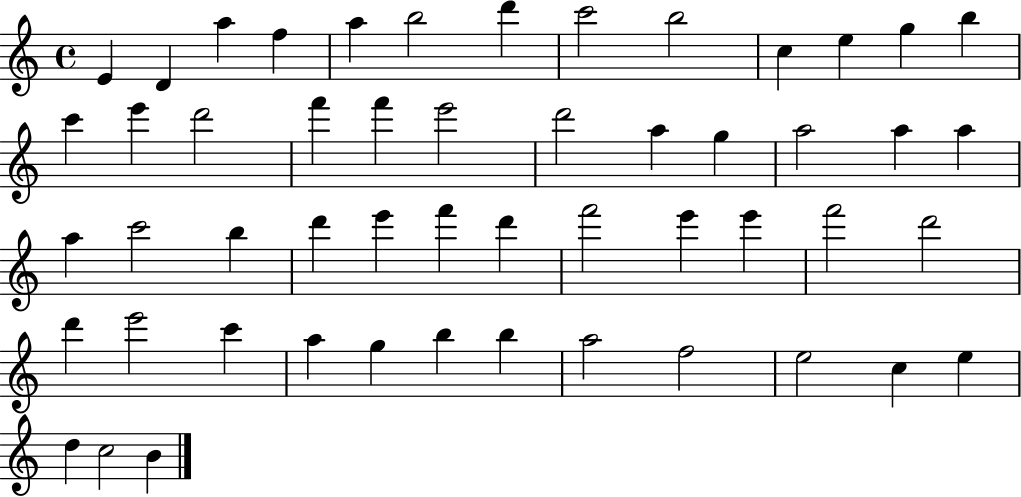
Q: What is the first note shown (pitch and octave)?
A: E4